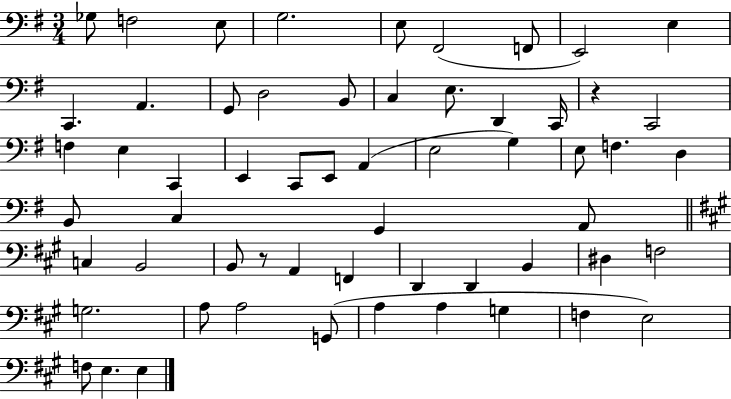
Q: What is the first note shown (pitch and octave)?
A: Gb3